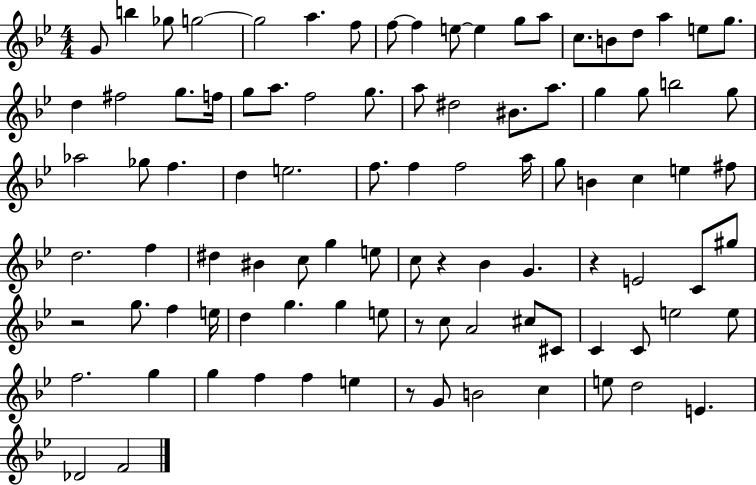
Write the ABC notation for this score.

X:1
T:
M:4/4
L:1/8
K:Bb
G =b2 _g =g4- | g4 a3 f | f- f2 =e- =e2 g a | c3/2 =B d a2 =e g3/2 |
d2 ^f4 g3/2 =f/2 | g a3/2 f4 g3/2 | a ^d4 ^B3/2 a3/2 | g2 g =b4 g |
_a4 _g f3 | d2 =e6 | f3/2 f2 f4 a/2 | g =B2 c2 =e2 ^f |
d6 f2 | ^d2 ^B2 c g2 =e | c z2 B2 G3 | z2 =E4 C ^g |
z4 g3/2 f2 =e/2 | d2 g3 g2 =e | z c A4 ^c ^C | C2 C =e4 =e |
f6 g2 | g2 f2 f2 =e2 | z G =B4 c2 | =e d4 =E3 |
_D4 F4 |]